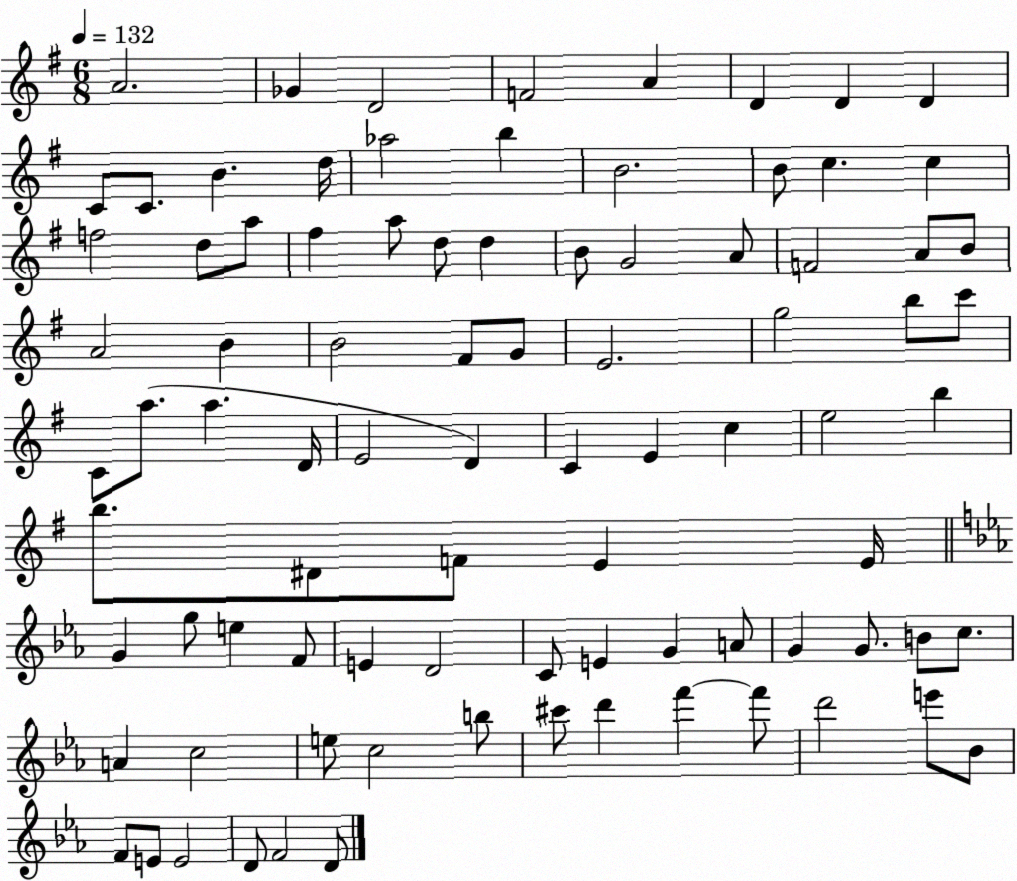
X:1
T:
M:6/8
L:1/8
Q:1/4=132
K:G
A6 | _G2 D4 | =F4 A2 | D2 D2 D2 |
C C3/2 B3 d/2 | _a4 b2 | B6 | B c3 c2 |
=f4 d a | f2 a d d2 | B G4 A | =F4 A B |
A4 B2 | B4 F G | E6 | g4 b c' |
C (a3/2 a3 D/2 | E4 D2) | C2 E2 c2 | e4 b2 |
b3/2 ^D =F E2 E/2 ||
K:Eb
G2 g =e2 F | =E2 D4 | C =E2 G2 =A | G2 G3/2 =B c3/2 |
=A2 c4 | =e c4 =b | ^c' d'2 f'2- f' | d'4 =e' B |
F =E =E4 | D F4 D |]